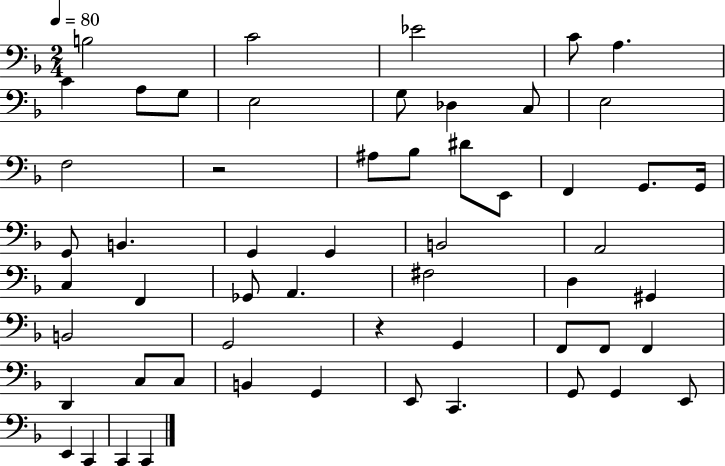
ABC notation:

X:1
T:
M:2/4
L:1/8
Q:1/4=80
K:F clef=bass
=B,4 | C4 | _E4 | C A,3 |
C2 A, G, | E,4 | G, _D,2 C, | E,4 |
F,4 | z4 | ^A, B, ^D E,, | F,,2 G,,3/2 G,,/2 |
G,, =B,,3 | G,,2 G,,2 | =B,,4 | A,,4 |
C,2 F,,2 | _G,, A,,3 | ^F,4 | D,2 ^G,,2 |
=B,,4 | G,,4 | z2 G,,2 | F,, F,, F,,2 |
D,,2 C, C, | =B,,2 G,,2 | E,, C,,3 | G,, G,,2 E,, |
E,,2 C,,2 | C,,2 C,,2 |]